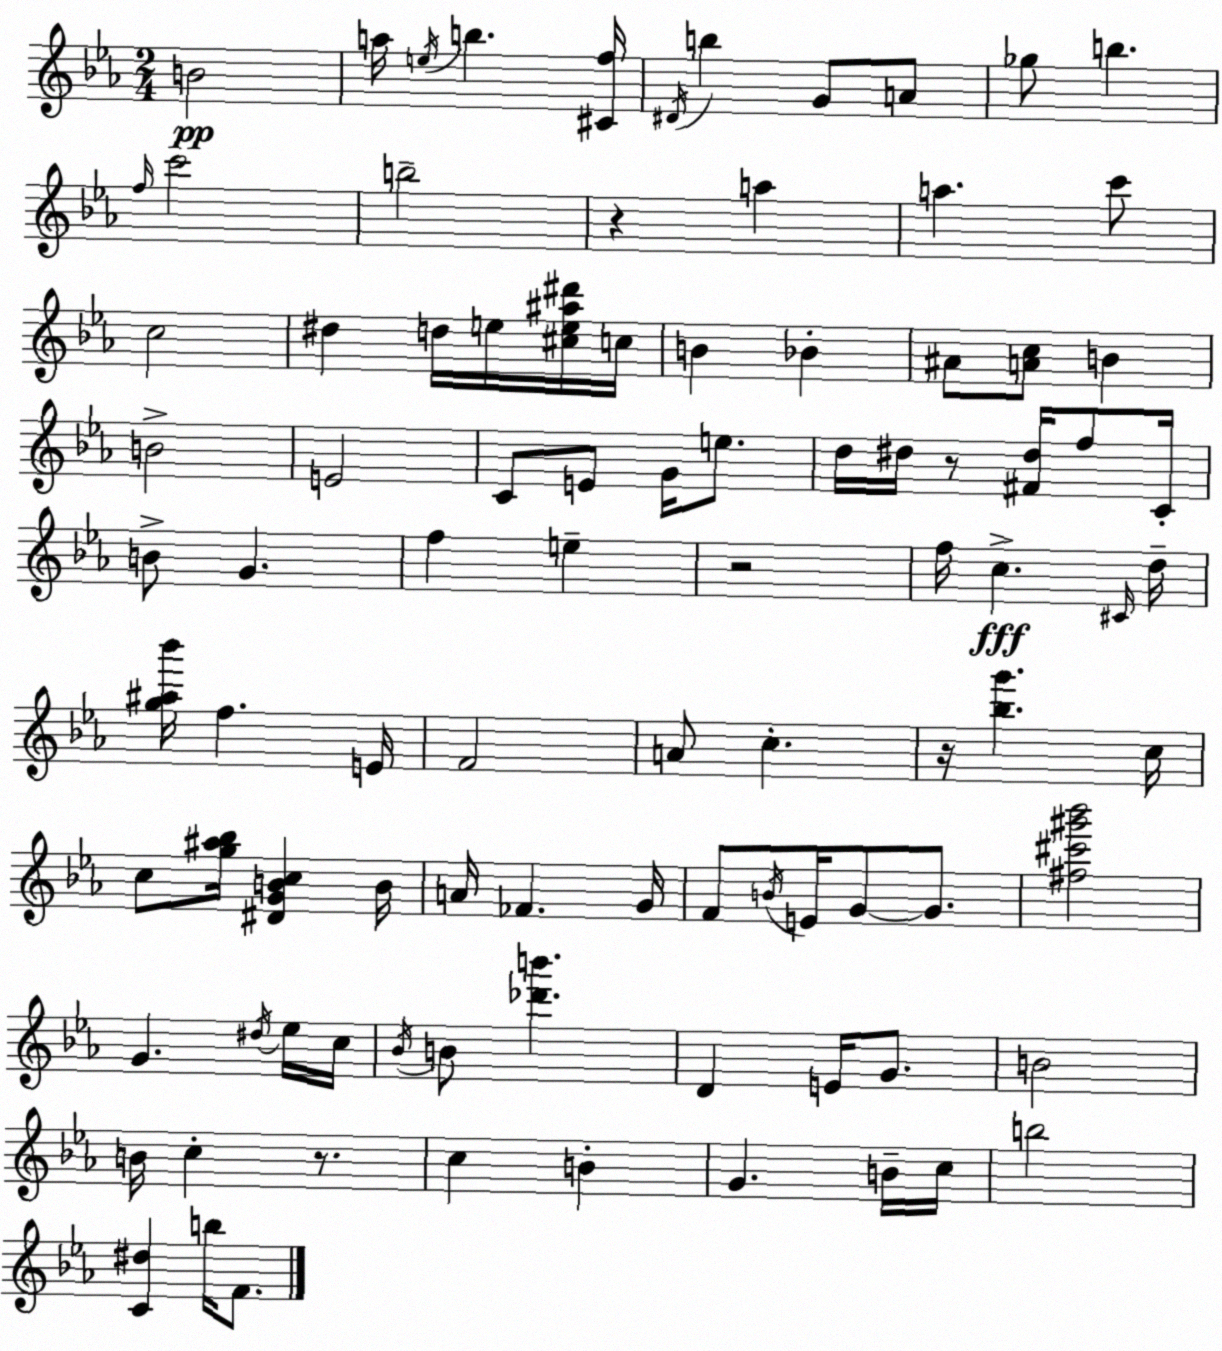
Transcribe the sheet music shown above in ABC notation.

X:1
T:
M:2/4
L:1/8
K:Eb
!pp!=B4 | =a/2 {/=e/2} =b3 [^Cf]/2 | {/^D/2} =b2 G =A | _g =b3 |
{f/2} c'4 | !tenuto!=b4 | z2 =a2 | =a3 c' |
c4 | ^d2 =d/2 =e/2 [^c=e^a^d']/2 =c/2 | =B2 ._B2 | ^A [=Ac] =B2 |
!accent!=B4 | =E4 | C =E G/2 =e3/2 | d/2 ^d/2 z [^F^d]/2 =f .C/2 |
!accent!=B G3 | f2 !tenuto!=e2 | z4 | f/2 !fff!!accent!c3 {^C/2} !tenuto!d/2 |
[g^ab']/2 f3 =E/2 | F4 | =A .c3 | z/2 [bg']3 c/2 |
c [g^ab]/2 [^DG=Bc]2 =B/2 | =A/2 _F3 G/2 | F {/=B/2} =E/2 G- G3/2 | [^f^c'^g'b']4 |
G3 {/^d/2} e/2 c/2 | {/B/2} =B [_d'=b']3 | D2 =E/2 G3/2 | =B4 |
=B/2 .c2 z3/2 | c2 .=B2 | G3 !tenuto!=B/2 c/2 | =b4 |
[C^d]2 =b/2 F3/2 |]